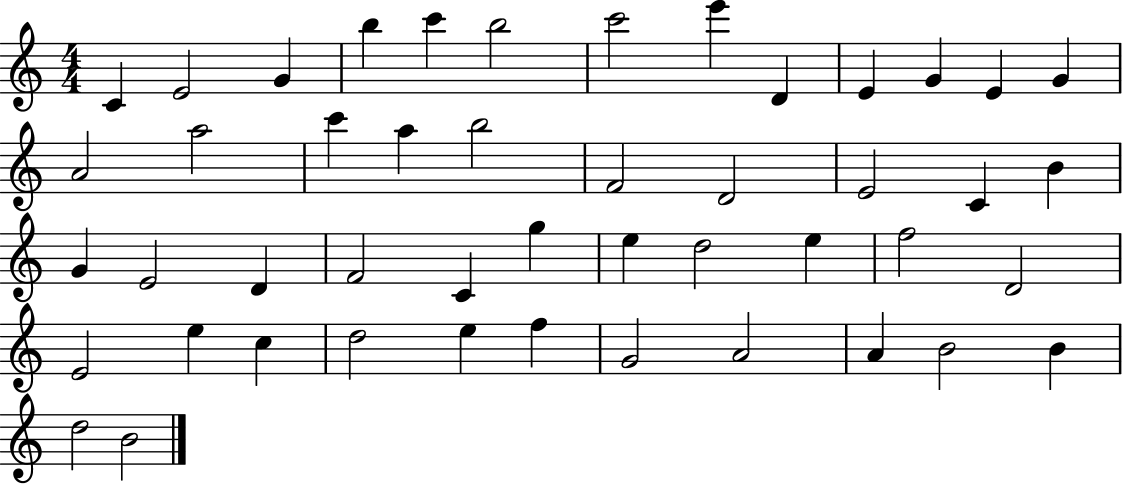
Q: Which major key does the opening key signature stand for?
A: C major